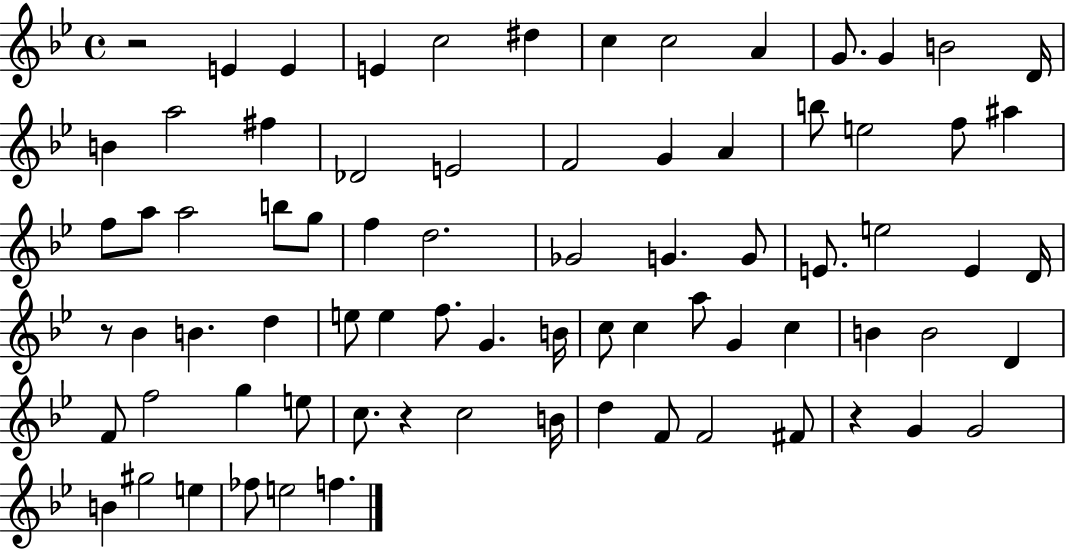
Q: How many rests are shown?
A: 4